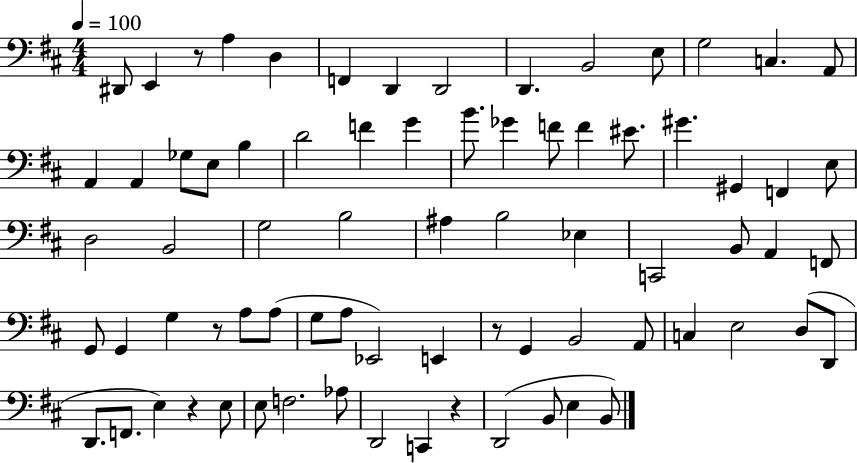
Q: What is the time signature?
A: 4/4